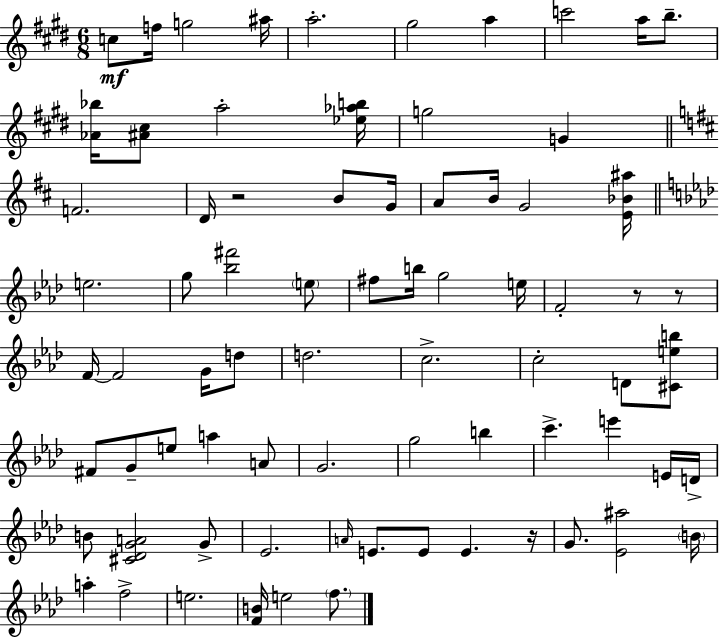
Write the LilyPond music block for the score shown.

{
  \clef treble
  \numericTimeSignature
  \time 6/8
  \key e \major
  c''8\mf f''16 g''2 ais''16 | a''2.-. | gis''2 a''4 | c'''2 a''16 b''8.-- | \break <aes' bes''>16 <ais' cis''>8 a''2-. <ees'' aes'' b''>16 | g''2 g'4 | \bar "||" \break \key b \minor f'2. | d'16 r2 b'8 g'16 | a'8 b'16 g'2 <e' bes' ais''>16 | \bar "||" \break \key aes \major e''2. | g''8 <bes'' fis'''>2 \parenthesize e''8 | fis''8 b''16 g''2 e''16 | f'2-. r8 r8 | \break f'16~ f'2 g'16 d''8 | d''2. | c''2.-> | c''2-. d'8 <cis' e'' b''>8 | \break fis'8 g'8-- e''8 a''4 a'8 | g'2. | g''2 b''4 | c'''4.-> e'''4 e'16 d'16-> | \break b'8 <cis' des' g' a'>2 g'8-> | ees'2. | \grace { a'16 } e'8. e'8 e'4. r16 | g'8. <ees' ais''>2 \parenthesize b'16 | \break a''4-. f''2-> | e''2. | <f' b'>16 e''2 \parenthesize f''8. | \bar "|."
}